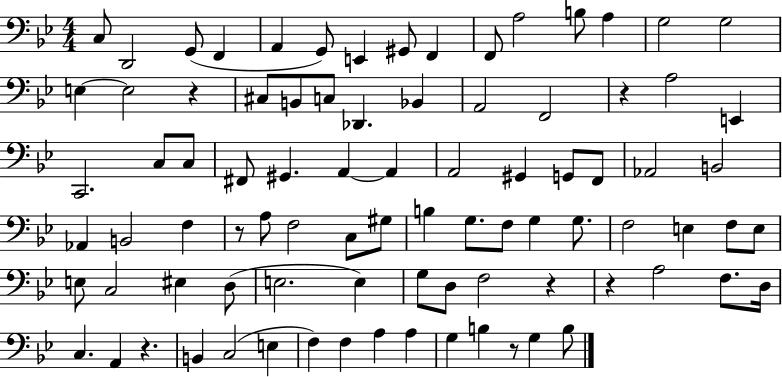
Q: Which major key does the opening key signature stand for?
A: Bb major